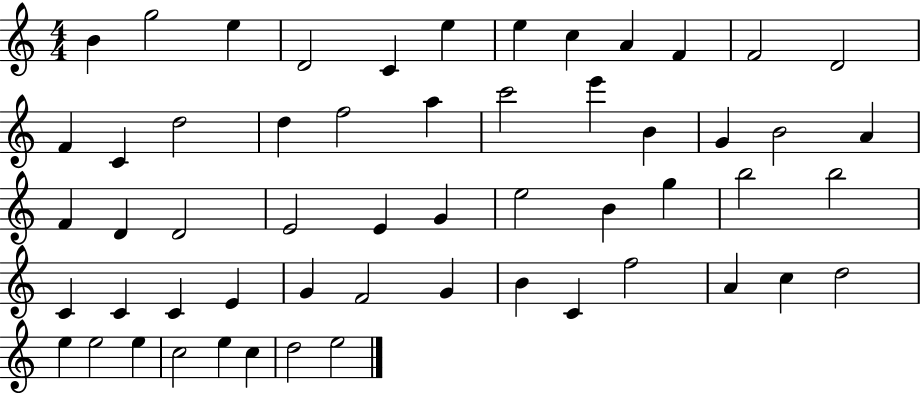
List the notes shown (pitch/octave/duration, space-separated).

B4/q G5/h E5/q D4/h C4/q E5/q E5/q C5/q A4/q F4/q F4/h D4/h F4/q C4/q D5/h D5/q F5/h A5/q C6/h E6/q B4/q G4/q B4/h A4/q F4/q D4/q D4/h E4/h E4/q G4/q E5/h B4/q G5/q B5/h B5/h C4/q C4/q C4/q E4/q G4/q F4/h G4/q B4/q C4/q F5/h A4/q C5/q D5/h E5/q E5/h E5/q C5/h E5/q C5/q D5/h E5/h